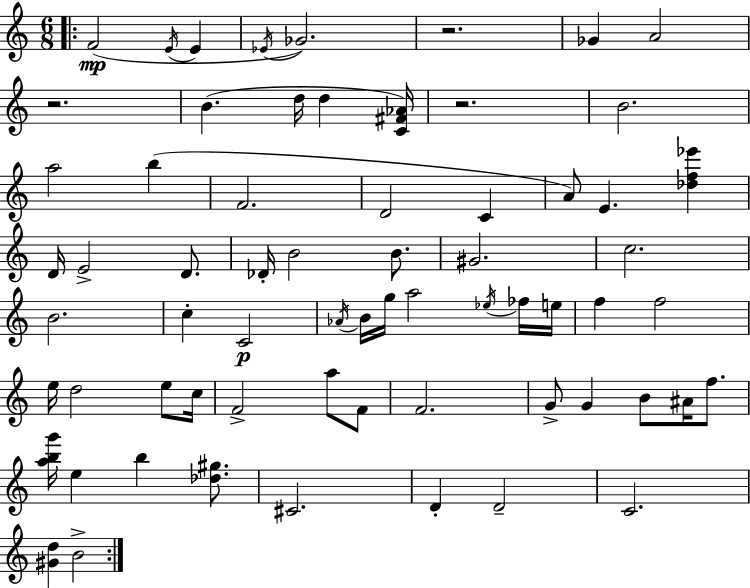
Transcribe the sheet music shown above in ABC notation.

X:1
T:
M:6/8
L:1/8
K:Am
|: (!mp!F4 {/E/2} E2 | {/_E/2} _G6) | z6 | _G2 A4 |
z6 | (B3 d/2 d2 [C^F_A]/2) | z6 | B6 |
a4 (b2 | F6 | D4 C2 | A) E3 [_df_e']2 |
D/2 !accent!E4 D3/2 | ._D/2 B4 B3/2 | ^G6 | c6 |
B6 | .c2 !p!C4 | {/_A/2} B/2 g/2 =a4 {/_e/2} _f/2 =e/2 | f2 f4 |
e/2 d4 e c/2 | !accent!F4 a F | F6 | !accent!G G2 B ^A/2 f3/2 |
[abg']/2 e2 b2 [_d^g]3/2 | ^C6 | .D2 !tenuto!D4 | C6 |
[^Gd]2 !accent!B4 :|